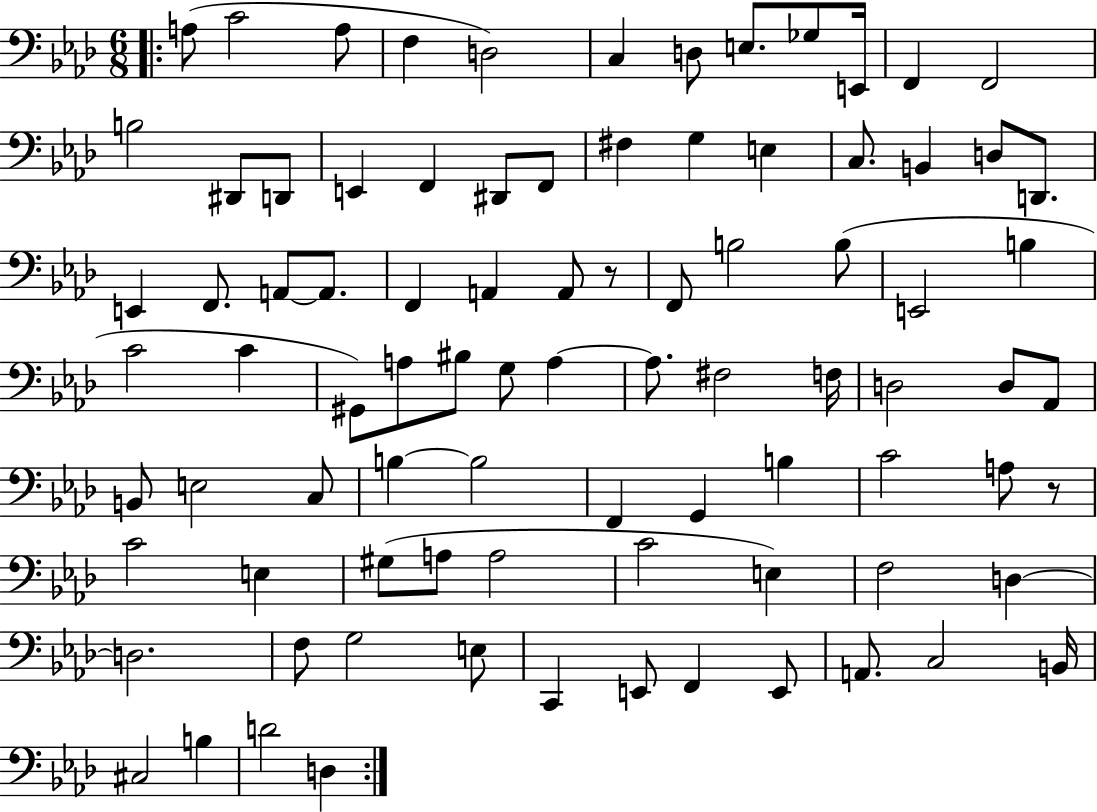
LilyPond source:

{
  \clef bass
  \numericTimeSignature
  \time 6/8
  \key aes \major
  \repeat volta 2 { \bar ".|:" a8( c'2 a8 | f4 d2) | c4 d8 e8. ges8 e,16 | f,4 f,2 | \break b2 dis,8 d,8 | e,4 f,4 dis,8 f,8 | fis4 g4 e4 | c8. b,4 d8 d,8. | \break e,4 f,8. a,8~ a,8. | f,4 a,4 a,8 r8 | f,8 b2 b8( | e,2 b4 | \break c'2 c'4 | gis,8) a8 bis8 g8 a4~ | a8. fis2 f16 | d2 d8 aes,8 | \break b,8 e2 c8 | b4~ b2 | f,4 g,4 b4 | c'2 a8 r8 | \break c'2 e4 | gis8( a8 a2 | c'2 e4) | f2 d4~ | \break d2. | f8 g2 e8 | c,4 e,8 f,4 e,8 | a,8. c2 b,16 | \break cis2 b4 | d'2 d4 | }
}